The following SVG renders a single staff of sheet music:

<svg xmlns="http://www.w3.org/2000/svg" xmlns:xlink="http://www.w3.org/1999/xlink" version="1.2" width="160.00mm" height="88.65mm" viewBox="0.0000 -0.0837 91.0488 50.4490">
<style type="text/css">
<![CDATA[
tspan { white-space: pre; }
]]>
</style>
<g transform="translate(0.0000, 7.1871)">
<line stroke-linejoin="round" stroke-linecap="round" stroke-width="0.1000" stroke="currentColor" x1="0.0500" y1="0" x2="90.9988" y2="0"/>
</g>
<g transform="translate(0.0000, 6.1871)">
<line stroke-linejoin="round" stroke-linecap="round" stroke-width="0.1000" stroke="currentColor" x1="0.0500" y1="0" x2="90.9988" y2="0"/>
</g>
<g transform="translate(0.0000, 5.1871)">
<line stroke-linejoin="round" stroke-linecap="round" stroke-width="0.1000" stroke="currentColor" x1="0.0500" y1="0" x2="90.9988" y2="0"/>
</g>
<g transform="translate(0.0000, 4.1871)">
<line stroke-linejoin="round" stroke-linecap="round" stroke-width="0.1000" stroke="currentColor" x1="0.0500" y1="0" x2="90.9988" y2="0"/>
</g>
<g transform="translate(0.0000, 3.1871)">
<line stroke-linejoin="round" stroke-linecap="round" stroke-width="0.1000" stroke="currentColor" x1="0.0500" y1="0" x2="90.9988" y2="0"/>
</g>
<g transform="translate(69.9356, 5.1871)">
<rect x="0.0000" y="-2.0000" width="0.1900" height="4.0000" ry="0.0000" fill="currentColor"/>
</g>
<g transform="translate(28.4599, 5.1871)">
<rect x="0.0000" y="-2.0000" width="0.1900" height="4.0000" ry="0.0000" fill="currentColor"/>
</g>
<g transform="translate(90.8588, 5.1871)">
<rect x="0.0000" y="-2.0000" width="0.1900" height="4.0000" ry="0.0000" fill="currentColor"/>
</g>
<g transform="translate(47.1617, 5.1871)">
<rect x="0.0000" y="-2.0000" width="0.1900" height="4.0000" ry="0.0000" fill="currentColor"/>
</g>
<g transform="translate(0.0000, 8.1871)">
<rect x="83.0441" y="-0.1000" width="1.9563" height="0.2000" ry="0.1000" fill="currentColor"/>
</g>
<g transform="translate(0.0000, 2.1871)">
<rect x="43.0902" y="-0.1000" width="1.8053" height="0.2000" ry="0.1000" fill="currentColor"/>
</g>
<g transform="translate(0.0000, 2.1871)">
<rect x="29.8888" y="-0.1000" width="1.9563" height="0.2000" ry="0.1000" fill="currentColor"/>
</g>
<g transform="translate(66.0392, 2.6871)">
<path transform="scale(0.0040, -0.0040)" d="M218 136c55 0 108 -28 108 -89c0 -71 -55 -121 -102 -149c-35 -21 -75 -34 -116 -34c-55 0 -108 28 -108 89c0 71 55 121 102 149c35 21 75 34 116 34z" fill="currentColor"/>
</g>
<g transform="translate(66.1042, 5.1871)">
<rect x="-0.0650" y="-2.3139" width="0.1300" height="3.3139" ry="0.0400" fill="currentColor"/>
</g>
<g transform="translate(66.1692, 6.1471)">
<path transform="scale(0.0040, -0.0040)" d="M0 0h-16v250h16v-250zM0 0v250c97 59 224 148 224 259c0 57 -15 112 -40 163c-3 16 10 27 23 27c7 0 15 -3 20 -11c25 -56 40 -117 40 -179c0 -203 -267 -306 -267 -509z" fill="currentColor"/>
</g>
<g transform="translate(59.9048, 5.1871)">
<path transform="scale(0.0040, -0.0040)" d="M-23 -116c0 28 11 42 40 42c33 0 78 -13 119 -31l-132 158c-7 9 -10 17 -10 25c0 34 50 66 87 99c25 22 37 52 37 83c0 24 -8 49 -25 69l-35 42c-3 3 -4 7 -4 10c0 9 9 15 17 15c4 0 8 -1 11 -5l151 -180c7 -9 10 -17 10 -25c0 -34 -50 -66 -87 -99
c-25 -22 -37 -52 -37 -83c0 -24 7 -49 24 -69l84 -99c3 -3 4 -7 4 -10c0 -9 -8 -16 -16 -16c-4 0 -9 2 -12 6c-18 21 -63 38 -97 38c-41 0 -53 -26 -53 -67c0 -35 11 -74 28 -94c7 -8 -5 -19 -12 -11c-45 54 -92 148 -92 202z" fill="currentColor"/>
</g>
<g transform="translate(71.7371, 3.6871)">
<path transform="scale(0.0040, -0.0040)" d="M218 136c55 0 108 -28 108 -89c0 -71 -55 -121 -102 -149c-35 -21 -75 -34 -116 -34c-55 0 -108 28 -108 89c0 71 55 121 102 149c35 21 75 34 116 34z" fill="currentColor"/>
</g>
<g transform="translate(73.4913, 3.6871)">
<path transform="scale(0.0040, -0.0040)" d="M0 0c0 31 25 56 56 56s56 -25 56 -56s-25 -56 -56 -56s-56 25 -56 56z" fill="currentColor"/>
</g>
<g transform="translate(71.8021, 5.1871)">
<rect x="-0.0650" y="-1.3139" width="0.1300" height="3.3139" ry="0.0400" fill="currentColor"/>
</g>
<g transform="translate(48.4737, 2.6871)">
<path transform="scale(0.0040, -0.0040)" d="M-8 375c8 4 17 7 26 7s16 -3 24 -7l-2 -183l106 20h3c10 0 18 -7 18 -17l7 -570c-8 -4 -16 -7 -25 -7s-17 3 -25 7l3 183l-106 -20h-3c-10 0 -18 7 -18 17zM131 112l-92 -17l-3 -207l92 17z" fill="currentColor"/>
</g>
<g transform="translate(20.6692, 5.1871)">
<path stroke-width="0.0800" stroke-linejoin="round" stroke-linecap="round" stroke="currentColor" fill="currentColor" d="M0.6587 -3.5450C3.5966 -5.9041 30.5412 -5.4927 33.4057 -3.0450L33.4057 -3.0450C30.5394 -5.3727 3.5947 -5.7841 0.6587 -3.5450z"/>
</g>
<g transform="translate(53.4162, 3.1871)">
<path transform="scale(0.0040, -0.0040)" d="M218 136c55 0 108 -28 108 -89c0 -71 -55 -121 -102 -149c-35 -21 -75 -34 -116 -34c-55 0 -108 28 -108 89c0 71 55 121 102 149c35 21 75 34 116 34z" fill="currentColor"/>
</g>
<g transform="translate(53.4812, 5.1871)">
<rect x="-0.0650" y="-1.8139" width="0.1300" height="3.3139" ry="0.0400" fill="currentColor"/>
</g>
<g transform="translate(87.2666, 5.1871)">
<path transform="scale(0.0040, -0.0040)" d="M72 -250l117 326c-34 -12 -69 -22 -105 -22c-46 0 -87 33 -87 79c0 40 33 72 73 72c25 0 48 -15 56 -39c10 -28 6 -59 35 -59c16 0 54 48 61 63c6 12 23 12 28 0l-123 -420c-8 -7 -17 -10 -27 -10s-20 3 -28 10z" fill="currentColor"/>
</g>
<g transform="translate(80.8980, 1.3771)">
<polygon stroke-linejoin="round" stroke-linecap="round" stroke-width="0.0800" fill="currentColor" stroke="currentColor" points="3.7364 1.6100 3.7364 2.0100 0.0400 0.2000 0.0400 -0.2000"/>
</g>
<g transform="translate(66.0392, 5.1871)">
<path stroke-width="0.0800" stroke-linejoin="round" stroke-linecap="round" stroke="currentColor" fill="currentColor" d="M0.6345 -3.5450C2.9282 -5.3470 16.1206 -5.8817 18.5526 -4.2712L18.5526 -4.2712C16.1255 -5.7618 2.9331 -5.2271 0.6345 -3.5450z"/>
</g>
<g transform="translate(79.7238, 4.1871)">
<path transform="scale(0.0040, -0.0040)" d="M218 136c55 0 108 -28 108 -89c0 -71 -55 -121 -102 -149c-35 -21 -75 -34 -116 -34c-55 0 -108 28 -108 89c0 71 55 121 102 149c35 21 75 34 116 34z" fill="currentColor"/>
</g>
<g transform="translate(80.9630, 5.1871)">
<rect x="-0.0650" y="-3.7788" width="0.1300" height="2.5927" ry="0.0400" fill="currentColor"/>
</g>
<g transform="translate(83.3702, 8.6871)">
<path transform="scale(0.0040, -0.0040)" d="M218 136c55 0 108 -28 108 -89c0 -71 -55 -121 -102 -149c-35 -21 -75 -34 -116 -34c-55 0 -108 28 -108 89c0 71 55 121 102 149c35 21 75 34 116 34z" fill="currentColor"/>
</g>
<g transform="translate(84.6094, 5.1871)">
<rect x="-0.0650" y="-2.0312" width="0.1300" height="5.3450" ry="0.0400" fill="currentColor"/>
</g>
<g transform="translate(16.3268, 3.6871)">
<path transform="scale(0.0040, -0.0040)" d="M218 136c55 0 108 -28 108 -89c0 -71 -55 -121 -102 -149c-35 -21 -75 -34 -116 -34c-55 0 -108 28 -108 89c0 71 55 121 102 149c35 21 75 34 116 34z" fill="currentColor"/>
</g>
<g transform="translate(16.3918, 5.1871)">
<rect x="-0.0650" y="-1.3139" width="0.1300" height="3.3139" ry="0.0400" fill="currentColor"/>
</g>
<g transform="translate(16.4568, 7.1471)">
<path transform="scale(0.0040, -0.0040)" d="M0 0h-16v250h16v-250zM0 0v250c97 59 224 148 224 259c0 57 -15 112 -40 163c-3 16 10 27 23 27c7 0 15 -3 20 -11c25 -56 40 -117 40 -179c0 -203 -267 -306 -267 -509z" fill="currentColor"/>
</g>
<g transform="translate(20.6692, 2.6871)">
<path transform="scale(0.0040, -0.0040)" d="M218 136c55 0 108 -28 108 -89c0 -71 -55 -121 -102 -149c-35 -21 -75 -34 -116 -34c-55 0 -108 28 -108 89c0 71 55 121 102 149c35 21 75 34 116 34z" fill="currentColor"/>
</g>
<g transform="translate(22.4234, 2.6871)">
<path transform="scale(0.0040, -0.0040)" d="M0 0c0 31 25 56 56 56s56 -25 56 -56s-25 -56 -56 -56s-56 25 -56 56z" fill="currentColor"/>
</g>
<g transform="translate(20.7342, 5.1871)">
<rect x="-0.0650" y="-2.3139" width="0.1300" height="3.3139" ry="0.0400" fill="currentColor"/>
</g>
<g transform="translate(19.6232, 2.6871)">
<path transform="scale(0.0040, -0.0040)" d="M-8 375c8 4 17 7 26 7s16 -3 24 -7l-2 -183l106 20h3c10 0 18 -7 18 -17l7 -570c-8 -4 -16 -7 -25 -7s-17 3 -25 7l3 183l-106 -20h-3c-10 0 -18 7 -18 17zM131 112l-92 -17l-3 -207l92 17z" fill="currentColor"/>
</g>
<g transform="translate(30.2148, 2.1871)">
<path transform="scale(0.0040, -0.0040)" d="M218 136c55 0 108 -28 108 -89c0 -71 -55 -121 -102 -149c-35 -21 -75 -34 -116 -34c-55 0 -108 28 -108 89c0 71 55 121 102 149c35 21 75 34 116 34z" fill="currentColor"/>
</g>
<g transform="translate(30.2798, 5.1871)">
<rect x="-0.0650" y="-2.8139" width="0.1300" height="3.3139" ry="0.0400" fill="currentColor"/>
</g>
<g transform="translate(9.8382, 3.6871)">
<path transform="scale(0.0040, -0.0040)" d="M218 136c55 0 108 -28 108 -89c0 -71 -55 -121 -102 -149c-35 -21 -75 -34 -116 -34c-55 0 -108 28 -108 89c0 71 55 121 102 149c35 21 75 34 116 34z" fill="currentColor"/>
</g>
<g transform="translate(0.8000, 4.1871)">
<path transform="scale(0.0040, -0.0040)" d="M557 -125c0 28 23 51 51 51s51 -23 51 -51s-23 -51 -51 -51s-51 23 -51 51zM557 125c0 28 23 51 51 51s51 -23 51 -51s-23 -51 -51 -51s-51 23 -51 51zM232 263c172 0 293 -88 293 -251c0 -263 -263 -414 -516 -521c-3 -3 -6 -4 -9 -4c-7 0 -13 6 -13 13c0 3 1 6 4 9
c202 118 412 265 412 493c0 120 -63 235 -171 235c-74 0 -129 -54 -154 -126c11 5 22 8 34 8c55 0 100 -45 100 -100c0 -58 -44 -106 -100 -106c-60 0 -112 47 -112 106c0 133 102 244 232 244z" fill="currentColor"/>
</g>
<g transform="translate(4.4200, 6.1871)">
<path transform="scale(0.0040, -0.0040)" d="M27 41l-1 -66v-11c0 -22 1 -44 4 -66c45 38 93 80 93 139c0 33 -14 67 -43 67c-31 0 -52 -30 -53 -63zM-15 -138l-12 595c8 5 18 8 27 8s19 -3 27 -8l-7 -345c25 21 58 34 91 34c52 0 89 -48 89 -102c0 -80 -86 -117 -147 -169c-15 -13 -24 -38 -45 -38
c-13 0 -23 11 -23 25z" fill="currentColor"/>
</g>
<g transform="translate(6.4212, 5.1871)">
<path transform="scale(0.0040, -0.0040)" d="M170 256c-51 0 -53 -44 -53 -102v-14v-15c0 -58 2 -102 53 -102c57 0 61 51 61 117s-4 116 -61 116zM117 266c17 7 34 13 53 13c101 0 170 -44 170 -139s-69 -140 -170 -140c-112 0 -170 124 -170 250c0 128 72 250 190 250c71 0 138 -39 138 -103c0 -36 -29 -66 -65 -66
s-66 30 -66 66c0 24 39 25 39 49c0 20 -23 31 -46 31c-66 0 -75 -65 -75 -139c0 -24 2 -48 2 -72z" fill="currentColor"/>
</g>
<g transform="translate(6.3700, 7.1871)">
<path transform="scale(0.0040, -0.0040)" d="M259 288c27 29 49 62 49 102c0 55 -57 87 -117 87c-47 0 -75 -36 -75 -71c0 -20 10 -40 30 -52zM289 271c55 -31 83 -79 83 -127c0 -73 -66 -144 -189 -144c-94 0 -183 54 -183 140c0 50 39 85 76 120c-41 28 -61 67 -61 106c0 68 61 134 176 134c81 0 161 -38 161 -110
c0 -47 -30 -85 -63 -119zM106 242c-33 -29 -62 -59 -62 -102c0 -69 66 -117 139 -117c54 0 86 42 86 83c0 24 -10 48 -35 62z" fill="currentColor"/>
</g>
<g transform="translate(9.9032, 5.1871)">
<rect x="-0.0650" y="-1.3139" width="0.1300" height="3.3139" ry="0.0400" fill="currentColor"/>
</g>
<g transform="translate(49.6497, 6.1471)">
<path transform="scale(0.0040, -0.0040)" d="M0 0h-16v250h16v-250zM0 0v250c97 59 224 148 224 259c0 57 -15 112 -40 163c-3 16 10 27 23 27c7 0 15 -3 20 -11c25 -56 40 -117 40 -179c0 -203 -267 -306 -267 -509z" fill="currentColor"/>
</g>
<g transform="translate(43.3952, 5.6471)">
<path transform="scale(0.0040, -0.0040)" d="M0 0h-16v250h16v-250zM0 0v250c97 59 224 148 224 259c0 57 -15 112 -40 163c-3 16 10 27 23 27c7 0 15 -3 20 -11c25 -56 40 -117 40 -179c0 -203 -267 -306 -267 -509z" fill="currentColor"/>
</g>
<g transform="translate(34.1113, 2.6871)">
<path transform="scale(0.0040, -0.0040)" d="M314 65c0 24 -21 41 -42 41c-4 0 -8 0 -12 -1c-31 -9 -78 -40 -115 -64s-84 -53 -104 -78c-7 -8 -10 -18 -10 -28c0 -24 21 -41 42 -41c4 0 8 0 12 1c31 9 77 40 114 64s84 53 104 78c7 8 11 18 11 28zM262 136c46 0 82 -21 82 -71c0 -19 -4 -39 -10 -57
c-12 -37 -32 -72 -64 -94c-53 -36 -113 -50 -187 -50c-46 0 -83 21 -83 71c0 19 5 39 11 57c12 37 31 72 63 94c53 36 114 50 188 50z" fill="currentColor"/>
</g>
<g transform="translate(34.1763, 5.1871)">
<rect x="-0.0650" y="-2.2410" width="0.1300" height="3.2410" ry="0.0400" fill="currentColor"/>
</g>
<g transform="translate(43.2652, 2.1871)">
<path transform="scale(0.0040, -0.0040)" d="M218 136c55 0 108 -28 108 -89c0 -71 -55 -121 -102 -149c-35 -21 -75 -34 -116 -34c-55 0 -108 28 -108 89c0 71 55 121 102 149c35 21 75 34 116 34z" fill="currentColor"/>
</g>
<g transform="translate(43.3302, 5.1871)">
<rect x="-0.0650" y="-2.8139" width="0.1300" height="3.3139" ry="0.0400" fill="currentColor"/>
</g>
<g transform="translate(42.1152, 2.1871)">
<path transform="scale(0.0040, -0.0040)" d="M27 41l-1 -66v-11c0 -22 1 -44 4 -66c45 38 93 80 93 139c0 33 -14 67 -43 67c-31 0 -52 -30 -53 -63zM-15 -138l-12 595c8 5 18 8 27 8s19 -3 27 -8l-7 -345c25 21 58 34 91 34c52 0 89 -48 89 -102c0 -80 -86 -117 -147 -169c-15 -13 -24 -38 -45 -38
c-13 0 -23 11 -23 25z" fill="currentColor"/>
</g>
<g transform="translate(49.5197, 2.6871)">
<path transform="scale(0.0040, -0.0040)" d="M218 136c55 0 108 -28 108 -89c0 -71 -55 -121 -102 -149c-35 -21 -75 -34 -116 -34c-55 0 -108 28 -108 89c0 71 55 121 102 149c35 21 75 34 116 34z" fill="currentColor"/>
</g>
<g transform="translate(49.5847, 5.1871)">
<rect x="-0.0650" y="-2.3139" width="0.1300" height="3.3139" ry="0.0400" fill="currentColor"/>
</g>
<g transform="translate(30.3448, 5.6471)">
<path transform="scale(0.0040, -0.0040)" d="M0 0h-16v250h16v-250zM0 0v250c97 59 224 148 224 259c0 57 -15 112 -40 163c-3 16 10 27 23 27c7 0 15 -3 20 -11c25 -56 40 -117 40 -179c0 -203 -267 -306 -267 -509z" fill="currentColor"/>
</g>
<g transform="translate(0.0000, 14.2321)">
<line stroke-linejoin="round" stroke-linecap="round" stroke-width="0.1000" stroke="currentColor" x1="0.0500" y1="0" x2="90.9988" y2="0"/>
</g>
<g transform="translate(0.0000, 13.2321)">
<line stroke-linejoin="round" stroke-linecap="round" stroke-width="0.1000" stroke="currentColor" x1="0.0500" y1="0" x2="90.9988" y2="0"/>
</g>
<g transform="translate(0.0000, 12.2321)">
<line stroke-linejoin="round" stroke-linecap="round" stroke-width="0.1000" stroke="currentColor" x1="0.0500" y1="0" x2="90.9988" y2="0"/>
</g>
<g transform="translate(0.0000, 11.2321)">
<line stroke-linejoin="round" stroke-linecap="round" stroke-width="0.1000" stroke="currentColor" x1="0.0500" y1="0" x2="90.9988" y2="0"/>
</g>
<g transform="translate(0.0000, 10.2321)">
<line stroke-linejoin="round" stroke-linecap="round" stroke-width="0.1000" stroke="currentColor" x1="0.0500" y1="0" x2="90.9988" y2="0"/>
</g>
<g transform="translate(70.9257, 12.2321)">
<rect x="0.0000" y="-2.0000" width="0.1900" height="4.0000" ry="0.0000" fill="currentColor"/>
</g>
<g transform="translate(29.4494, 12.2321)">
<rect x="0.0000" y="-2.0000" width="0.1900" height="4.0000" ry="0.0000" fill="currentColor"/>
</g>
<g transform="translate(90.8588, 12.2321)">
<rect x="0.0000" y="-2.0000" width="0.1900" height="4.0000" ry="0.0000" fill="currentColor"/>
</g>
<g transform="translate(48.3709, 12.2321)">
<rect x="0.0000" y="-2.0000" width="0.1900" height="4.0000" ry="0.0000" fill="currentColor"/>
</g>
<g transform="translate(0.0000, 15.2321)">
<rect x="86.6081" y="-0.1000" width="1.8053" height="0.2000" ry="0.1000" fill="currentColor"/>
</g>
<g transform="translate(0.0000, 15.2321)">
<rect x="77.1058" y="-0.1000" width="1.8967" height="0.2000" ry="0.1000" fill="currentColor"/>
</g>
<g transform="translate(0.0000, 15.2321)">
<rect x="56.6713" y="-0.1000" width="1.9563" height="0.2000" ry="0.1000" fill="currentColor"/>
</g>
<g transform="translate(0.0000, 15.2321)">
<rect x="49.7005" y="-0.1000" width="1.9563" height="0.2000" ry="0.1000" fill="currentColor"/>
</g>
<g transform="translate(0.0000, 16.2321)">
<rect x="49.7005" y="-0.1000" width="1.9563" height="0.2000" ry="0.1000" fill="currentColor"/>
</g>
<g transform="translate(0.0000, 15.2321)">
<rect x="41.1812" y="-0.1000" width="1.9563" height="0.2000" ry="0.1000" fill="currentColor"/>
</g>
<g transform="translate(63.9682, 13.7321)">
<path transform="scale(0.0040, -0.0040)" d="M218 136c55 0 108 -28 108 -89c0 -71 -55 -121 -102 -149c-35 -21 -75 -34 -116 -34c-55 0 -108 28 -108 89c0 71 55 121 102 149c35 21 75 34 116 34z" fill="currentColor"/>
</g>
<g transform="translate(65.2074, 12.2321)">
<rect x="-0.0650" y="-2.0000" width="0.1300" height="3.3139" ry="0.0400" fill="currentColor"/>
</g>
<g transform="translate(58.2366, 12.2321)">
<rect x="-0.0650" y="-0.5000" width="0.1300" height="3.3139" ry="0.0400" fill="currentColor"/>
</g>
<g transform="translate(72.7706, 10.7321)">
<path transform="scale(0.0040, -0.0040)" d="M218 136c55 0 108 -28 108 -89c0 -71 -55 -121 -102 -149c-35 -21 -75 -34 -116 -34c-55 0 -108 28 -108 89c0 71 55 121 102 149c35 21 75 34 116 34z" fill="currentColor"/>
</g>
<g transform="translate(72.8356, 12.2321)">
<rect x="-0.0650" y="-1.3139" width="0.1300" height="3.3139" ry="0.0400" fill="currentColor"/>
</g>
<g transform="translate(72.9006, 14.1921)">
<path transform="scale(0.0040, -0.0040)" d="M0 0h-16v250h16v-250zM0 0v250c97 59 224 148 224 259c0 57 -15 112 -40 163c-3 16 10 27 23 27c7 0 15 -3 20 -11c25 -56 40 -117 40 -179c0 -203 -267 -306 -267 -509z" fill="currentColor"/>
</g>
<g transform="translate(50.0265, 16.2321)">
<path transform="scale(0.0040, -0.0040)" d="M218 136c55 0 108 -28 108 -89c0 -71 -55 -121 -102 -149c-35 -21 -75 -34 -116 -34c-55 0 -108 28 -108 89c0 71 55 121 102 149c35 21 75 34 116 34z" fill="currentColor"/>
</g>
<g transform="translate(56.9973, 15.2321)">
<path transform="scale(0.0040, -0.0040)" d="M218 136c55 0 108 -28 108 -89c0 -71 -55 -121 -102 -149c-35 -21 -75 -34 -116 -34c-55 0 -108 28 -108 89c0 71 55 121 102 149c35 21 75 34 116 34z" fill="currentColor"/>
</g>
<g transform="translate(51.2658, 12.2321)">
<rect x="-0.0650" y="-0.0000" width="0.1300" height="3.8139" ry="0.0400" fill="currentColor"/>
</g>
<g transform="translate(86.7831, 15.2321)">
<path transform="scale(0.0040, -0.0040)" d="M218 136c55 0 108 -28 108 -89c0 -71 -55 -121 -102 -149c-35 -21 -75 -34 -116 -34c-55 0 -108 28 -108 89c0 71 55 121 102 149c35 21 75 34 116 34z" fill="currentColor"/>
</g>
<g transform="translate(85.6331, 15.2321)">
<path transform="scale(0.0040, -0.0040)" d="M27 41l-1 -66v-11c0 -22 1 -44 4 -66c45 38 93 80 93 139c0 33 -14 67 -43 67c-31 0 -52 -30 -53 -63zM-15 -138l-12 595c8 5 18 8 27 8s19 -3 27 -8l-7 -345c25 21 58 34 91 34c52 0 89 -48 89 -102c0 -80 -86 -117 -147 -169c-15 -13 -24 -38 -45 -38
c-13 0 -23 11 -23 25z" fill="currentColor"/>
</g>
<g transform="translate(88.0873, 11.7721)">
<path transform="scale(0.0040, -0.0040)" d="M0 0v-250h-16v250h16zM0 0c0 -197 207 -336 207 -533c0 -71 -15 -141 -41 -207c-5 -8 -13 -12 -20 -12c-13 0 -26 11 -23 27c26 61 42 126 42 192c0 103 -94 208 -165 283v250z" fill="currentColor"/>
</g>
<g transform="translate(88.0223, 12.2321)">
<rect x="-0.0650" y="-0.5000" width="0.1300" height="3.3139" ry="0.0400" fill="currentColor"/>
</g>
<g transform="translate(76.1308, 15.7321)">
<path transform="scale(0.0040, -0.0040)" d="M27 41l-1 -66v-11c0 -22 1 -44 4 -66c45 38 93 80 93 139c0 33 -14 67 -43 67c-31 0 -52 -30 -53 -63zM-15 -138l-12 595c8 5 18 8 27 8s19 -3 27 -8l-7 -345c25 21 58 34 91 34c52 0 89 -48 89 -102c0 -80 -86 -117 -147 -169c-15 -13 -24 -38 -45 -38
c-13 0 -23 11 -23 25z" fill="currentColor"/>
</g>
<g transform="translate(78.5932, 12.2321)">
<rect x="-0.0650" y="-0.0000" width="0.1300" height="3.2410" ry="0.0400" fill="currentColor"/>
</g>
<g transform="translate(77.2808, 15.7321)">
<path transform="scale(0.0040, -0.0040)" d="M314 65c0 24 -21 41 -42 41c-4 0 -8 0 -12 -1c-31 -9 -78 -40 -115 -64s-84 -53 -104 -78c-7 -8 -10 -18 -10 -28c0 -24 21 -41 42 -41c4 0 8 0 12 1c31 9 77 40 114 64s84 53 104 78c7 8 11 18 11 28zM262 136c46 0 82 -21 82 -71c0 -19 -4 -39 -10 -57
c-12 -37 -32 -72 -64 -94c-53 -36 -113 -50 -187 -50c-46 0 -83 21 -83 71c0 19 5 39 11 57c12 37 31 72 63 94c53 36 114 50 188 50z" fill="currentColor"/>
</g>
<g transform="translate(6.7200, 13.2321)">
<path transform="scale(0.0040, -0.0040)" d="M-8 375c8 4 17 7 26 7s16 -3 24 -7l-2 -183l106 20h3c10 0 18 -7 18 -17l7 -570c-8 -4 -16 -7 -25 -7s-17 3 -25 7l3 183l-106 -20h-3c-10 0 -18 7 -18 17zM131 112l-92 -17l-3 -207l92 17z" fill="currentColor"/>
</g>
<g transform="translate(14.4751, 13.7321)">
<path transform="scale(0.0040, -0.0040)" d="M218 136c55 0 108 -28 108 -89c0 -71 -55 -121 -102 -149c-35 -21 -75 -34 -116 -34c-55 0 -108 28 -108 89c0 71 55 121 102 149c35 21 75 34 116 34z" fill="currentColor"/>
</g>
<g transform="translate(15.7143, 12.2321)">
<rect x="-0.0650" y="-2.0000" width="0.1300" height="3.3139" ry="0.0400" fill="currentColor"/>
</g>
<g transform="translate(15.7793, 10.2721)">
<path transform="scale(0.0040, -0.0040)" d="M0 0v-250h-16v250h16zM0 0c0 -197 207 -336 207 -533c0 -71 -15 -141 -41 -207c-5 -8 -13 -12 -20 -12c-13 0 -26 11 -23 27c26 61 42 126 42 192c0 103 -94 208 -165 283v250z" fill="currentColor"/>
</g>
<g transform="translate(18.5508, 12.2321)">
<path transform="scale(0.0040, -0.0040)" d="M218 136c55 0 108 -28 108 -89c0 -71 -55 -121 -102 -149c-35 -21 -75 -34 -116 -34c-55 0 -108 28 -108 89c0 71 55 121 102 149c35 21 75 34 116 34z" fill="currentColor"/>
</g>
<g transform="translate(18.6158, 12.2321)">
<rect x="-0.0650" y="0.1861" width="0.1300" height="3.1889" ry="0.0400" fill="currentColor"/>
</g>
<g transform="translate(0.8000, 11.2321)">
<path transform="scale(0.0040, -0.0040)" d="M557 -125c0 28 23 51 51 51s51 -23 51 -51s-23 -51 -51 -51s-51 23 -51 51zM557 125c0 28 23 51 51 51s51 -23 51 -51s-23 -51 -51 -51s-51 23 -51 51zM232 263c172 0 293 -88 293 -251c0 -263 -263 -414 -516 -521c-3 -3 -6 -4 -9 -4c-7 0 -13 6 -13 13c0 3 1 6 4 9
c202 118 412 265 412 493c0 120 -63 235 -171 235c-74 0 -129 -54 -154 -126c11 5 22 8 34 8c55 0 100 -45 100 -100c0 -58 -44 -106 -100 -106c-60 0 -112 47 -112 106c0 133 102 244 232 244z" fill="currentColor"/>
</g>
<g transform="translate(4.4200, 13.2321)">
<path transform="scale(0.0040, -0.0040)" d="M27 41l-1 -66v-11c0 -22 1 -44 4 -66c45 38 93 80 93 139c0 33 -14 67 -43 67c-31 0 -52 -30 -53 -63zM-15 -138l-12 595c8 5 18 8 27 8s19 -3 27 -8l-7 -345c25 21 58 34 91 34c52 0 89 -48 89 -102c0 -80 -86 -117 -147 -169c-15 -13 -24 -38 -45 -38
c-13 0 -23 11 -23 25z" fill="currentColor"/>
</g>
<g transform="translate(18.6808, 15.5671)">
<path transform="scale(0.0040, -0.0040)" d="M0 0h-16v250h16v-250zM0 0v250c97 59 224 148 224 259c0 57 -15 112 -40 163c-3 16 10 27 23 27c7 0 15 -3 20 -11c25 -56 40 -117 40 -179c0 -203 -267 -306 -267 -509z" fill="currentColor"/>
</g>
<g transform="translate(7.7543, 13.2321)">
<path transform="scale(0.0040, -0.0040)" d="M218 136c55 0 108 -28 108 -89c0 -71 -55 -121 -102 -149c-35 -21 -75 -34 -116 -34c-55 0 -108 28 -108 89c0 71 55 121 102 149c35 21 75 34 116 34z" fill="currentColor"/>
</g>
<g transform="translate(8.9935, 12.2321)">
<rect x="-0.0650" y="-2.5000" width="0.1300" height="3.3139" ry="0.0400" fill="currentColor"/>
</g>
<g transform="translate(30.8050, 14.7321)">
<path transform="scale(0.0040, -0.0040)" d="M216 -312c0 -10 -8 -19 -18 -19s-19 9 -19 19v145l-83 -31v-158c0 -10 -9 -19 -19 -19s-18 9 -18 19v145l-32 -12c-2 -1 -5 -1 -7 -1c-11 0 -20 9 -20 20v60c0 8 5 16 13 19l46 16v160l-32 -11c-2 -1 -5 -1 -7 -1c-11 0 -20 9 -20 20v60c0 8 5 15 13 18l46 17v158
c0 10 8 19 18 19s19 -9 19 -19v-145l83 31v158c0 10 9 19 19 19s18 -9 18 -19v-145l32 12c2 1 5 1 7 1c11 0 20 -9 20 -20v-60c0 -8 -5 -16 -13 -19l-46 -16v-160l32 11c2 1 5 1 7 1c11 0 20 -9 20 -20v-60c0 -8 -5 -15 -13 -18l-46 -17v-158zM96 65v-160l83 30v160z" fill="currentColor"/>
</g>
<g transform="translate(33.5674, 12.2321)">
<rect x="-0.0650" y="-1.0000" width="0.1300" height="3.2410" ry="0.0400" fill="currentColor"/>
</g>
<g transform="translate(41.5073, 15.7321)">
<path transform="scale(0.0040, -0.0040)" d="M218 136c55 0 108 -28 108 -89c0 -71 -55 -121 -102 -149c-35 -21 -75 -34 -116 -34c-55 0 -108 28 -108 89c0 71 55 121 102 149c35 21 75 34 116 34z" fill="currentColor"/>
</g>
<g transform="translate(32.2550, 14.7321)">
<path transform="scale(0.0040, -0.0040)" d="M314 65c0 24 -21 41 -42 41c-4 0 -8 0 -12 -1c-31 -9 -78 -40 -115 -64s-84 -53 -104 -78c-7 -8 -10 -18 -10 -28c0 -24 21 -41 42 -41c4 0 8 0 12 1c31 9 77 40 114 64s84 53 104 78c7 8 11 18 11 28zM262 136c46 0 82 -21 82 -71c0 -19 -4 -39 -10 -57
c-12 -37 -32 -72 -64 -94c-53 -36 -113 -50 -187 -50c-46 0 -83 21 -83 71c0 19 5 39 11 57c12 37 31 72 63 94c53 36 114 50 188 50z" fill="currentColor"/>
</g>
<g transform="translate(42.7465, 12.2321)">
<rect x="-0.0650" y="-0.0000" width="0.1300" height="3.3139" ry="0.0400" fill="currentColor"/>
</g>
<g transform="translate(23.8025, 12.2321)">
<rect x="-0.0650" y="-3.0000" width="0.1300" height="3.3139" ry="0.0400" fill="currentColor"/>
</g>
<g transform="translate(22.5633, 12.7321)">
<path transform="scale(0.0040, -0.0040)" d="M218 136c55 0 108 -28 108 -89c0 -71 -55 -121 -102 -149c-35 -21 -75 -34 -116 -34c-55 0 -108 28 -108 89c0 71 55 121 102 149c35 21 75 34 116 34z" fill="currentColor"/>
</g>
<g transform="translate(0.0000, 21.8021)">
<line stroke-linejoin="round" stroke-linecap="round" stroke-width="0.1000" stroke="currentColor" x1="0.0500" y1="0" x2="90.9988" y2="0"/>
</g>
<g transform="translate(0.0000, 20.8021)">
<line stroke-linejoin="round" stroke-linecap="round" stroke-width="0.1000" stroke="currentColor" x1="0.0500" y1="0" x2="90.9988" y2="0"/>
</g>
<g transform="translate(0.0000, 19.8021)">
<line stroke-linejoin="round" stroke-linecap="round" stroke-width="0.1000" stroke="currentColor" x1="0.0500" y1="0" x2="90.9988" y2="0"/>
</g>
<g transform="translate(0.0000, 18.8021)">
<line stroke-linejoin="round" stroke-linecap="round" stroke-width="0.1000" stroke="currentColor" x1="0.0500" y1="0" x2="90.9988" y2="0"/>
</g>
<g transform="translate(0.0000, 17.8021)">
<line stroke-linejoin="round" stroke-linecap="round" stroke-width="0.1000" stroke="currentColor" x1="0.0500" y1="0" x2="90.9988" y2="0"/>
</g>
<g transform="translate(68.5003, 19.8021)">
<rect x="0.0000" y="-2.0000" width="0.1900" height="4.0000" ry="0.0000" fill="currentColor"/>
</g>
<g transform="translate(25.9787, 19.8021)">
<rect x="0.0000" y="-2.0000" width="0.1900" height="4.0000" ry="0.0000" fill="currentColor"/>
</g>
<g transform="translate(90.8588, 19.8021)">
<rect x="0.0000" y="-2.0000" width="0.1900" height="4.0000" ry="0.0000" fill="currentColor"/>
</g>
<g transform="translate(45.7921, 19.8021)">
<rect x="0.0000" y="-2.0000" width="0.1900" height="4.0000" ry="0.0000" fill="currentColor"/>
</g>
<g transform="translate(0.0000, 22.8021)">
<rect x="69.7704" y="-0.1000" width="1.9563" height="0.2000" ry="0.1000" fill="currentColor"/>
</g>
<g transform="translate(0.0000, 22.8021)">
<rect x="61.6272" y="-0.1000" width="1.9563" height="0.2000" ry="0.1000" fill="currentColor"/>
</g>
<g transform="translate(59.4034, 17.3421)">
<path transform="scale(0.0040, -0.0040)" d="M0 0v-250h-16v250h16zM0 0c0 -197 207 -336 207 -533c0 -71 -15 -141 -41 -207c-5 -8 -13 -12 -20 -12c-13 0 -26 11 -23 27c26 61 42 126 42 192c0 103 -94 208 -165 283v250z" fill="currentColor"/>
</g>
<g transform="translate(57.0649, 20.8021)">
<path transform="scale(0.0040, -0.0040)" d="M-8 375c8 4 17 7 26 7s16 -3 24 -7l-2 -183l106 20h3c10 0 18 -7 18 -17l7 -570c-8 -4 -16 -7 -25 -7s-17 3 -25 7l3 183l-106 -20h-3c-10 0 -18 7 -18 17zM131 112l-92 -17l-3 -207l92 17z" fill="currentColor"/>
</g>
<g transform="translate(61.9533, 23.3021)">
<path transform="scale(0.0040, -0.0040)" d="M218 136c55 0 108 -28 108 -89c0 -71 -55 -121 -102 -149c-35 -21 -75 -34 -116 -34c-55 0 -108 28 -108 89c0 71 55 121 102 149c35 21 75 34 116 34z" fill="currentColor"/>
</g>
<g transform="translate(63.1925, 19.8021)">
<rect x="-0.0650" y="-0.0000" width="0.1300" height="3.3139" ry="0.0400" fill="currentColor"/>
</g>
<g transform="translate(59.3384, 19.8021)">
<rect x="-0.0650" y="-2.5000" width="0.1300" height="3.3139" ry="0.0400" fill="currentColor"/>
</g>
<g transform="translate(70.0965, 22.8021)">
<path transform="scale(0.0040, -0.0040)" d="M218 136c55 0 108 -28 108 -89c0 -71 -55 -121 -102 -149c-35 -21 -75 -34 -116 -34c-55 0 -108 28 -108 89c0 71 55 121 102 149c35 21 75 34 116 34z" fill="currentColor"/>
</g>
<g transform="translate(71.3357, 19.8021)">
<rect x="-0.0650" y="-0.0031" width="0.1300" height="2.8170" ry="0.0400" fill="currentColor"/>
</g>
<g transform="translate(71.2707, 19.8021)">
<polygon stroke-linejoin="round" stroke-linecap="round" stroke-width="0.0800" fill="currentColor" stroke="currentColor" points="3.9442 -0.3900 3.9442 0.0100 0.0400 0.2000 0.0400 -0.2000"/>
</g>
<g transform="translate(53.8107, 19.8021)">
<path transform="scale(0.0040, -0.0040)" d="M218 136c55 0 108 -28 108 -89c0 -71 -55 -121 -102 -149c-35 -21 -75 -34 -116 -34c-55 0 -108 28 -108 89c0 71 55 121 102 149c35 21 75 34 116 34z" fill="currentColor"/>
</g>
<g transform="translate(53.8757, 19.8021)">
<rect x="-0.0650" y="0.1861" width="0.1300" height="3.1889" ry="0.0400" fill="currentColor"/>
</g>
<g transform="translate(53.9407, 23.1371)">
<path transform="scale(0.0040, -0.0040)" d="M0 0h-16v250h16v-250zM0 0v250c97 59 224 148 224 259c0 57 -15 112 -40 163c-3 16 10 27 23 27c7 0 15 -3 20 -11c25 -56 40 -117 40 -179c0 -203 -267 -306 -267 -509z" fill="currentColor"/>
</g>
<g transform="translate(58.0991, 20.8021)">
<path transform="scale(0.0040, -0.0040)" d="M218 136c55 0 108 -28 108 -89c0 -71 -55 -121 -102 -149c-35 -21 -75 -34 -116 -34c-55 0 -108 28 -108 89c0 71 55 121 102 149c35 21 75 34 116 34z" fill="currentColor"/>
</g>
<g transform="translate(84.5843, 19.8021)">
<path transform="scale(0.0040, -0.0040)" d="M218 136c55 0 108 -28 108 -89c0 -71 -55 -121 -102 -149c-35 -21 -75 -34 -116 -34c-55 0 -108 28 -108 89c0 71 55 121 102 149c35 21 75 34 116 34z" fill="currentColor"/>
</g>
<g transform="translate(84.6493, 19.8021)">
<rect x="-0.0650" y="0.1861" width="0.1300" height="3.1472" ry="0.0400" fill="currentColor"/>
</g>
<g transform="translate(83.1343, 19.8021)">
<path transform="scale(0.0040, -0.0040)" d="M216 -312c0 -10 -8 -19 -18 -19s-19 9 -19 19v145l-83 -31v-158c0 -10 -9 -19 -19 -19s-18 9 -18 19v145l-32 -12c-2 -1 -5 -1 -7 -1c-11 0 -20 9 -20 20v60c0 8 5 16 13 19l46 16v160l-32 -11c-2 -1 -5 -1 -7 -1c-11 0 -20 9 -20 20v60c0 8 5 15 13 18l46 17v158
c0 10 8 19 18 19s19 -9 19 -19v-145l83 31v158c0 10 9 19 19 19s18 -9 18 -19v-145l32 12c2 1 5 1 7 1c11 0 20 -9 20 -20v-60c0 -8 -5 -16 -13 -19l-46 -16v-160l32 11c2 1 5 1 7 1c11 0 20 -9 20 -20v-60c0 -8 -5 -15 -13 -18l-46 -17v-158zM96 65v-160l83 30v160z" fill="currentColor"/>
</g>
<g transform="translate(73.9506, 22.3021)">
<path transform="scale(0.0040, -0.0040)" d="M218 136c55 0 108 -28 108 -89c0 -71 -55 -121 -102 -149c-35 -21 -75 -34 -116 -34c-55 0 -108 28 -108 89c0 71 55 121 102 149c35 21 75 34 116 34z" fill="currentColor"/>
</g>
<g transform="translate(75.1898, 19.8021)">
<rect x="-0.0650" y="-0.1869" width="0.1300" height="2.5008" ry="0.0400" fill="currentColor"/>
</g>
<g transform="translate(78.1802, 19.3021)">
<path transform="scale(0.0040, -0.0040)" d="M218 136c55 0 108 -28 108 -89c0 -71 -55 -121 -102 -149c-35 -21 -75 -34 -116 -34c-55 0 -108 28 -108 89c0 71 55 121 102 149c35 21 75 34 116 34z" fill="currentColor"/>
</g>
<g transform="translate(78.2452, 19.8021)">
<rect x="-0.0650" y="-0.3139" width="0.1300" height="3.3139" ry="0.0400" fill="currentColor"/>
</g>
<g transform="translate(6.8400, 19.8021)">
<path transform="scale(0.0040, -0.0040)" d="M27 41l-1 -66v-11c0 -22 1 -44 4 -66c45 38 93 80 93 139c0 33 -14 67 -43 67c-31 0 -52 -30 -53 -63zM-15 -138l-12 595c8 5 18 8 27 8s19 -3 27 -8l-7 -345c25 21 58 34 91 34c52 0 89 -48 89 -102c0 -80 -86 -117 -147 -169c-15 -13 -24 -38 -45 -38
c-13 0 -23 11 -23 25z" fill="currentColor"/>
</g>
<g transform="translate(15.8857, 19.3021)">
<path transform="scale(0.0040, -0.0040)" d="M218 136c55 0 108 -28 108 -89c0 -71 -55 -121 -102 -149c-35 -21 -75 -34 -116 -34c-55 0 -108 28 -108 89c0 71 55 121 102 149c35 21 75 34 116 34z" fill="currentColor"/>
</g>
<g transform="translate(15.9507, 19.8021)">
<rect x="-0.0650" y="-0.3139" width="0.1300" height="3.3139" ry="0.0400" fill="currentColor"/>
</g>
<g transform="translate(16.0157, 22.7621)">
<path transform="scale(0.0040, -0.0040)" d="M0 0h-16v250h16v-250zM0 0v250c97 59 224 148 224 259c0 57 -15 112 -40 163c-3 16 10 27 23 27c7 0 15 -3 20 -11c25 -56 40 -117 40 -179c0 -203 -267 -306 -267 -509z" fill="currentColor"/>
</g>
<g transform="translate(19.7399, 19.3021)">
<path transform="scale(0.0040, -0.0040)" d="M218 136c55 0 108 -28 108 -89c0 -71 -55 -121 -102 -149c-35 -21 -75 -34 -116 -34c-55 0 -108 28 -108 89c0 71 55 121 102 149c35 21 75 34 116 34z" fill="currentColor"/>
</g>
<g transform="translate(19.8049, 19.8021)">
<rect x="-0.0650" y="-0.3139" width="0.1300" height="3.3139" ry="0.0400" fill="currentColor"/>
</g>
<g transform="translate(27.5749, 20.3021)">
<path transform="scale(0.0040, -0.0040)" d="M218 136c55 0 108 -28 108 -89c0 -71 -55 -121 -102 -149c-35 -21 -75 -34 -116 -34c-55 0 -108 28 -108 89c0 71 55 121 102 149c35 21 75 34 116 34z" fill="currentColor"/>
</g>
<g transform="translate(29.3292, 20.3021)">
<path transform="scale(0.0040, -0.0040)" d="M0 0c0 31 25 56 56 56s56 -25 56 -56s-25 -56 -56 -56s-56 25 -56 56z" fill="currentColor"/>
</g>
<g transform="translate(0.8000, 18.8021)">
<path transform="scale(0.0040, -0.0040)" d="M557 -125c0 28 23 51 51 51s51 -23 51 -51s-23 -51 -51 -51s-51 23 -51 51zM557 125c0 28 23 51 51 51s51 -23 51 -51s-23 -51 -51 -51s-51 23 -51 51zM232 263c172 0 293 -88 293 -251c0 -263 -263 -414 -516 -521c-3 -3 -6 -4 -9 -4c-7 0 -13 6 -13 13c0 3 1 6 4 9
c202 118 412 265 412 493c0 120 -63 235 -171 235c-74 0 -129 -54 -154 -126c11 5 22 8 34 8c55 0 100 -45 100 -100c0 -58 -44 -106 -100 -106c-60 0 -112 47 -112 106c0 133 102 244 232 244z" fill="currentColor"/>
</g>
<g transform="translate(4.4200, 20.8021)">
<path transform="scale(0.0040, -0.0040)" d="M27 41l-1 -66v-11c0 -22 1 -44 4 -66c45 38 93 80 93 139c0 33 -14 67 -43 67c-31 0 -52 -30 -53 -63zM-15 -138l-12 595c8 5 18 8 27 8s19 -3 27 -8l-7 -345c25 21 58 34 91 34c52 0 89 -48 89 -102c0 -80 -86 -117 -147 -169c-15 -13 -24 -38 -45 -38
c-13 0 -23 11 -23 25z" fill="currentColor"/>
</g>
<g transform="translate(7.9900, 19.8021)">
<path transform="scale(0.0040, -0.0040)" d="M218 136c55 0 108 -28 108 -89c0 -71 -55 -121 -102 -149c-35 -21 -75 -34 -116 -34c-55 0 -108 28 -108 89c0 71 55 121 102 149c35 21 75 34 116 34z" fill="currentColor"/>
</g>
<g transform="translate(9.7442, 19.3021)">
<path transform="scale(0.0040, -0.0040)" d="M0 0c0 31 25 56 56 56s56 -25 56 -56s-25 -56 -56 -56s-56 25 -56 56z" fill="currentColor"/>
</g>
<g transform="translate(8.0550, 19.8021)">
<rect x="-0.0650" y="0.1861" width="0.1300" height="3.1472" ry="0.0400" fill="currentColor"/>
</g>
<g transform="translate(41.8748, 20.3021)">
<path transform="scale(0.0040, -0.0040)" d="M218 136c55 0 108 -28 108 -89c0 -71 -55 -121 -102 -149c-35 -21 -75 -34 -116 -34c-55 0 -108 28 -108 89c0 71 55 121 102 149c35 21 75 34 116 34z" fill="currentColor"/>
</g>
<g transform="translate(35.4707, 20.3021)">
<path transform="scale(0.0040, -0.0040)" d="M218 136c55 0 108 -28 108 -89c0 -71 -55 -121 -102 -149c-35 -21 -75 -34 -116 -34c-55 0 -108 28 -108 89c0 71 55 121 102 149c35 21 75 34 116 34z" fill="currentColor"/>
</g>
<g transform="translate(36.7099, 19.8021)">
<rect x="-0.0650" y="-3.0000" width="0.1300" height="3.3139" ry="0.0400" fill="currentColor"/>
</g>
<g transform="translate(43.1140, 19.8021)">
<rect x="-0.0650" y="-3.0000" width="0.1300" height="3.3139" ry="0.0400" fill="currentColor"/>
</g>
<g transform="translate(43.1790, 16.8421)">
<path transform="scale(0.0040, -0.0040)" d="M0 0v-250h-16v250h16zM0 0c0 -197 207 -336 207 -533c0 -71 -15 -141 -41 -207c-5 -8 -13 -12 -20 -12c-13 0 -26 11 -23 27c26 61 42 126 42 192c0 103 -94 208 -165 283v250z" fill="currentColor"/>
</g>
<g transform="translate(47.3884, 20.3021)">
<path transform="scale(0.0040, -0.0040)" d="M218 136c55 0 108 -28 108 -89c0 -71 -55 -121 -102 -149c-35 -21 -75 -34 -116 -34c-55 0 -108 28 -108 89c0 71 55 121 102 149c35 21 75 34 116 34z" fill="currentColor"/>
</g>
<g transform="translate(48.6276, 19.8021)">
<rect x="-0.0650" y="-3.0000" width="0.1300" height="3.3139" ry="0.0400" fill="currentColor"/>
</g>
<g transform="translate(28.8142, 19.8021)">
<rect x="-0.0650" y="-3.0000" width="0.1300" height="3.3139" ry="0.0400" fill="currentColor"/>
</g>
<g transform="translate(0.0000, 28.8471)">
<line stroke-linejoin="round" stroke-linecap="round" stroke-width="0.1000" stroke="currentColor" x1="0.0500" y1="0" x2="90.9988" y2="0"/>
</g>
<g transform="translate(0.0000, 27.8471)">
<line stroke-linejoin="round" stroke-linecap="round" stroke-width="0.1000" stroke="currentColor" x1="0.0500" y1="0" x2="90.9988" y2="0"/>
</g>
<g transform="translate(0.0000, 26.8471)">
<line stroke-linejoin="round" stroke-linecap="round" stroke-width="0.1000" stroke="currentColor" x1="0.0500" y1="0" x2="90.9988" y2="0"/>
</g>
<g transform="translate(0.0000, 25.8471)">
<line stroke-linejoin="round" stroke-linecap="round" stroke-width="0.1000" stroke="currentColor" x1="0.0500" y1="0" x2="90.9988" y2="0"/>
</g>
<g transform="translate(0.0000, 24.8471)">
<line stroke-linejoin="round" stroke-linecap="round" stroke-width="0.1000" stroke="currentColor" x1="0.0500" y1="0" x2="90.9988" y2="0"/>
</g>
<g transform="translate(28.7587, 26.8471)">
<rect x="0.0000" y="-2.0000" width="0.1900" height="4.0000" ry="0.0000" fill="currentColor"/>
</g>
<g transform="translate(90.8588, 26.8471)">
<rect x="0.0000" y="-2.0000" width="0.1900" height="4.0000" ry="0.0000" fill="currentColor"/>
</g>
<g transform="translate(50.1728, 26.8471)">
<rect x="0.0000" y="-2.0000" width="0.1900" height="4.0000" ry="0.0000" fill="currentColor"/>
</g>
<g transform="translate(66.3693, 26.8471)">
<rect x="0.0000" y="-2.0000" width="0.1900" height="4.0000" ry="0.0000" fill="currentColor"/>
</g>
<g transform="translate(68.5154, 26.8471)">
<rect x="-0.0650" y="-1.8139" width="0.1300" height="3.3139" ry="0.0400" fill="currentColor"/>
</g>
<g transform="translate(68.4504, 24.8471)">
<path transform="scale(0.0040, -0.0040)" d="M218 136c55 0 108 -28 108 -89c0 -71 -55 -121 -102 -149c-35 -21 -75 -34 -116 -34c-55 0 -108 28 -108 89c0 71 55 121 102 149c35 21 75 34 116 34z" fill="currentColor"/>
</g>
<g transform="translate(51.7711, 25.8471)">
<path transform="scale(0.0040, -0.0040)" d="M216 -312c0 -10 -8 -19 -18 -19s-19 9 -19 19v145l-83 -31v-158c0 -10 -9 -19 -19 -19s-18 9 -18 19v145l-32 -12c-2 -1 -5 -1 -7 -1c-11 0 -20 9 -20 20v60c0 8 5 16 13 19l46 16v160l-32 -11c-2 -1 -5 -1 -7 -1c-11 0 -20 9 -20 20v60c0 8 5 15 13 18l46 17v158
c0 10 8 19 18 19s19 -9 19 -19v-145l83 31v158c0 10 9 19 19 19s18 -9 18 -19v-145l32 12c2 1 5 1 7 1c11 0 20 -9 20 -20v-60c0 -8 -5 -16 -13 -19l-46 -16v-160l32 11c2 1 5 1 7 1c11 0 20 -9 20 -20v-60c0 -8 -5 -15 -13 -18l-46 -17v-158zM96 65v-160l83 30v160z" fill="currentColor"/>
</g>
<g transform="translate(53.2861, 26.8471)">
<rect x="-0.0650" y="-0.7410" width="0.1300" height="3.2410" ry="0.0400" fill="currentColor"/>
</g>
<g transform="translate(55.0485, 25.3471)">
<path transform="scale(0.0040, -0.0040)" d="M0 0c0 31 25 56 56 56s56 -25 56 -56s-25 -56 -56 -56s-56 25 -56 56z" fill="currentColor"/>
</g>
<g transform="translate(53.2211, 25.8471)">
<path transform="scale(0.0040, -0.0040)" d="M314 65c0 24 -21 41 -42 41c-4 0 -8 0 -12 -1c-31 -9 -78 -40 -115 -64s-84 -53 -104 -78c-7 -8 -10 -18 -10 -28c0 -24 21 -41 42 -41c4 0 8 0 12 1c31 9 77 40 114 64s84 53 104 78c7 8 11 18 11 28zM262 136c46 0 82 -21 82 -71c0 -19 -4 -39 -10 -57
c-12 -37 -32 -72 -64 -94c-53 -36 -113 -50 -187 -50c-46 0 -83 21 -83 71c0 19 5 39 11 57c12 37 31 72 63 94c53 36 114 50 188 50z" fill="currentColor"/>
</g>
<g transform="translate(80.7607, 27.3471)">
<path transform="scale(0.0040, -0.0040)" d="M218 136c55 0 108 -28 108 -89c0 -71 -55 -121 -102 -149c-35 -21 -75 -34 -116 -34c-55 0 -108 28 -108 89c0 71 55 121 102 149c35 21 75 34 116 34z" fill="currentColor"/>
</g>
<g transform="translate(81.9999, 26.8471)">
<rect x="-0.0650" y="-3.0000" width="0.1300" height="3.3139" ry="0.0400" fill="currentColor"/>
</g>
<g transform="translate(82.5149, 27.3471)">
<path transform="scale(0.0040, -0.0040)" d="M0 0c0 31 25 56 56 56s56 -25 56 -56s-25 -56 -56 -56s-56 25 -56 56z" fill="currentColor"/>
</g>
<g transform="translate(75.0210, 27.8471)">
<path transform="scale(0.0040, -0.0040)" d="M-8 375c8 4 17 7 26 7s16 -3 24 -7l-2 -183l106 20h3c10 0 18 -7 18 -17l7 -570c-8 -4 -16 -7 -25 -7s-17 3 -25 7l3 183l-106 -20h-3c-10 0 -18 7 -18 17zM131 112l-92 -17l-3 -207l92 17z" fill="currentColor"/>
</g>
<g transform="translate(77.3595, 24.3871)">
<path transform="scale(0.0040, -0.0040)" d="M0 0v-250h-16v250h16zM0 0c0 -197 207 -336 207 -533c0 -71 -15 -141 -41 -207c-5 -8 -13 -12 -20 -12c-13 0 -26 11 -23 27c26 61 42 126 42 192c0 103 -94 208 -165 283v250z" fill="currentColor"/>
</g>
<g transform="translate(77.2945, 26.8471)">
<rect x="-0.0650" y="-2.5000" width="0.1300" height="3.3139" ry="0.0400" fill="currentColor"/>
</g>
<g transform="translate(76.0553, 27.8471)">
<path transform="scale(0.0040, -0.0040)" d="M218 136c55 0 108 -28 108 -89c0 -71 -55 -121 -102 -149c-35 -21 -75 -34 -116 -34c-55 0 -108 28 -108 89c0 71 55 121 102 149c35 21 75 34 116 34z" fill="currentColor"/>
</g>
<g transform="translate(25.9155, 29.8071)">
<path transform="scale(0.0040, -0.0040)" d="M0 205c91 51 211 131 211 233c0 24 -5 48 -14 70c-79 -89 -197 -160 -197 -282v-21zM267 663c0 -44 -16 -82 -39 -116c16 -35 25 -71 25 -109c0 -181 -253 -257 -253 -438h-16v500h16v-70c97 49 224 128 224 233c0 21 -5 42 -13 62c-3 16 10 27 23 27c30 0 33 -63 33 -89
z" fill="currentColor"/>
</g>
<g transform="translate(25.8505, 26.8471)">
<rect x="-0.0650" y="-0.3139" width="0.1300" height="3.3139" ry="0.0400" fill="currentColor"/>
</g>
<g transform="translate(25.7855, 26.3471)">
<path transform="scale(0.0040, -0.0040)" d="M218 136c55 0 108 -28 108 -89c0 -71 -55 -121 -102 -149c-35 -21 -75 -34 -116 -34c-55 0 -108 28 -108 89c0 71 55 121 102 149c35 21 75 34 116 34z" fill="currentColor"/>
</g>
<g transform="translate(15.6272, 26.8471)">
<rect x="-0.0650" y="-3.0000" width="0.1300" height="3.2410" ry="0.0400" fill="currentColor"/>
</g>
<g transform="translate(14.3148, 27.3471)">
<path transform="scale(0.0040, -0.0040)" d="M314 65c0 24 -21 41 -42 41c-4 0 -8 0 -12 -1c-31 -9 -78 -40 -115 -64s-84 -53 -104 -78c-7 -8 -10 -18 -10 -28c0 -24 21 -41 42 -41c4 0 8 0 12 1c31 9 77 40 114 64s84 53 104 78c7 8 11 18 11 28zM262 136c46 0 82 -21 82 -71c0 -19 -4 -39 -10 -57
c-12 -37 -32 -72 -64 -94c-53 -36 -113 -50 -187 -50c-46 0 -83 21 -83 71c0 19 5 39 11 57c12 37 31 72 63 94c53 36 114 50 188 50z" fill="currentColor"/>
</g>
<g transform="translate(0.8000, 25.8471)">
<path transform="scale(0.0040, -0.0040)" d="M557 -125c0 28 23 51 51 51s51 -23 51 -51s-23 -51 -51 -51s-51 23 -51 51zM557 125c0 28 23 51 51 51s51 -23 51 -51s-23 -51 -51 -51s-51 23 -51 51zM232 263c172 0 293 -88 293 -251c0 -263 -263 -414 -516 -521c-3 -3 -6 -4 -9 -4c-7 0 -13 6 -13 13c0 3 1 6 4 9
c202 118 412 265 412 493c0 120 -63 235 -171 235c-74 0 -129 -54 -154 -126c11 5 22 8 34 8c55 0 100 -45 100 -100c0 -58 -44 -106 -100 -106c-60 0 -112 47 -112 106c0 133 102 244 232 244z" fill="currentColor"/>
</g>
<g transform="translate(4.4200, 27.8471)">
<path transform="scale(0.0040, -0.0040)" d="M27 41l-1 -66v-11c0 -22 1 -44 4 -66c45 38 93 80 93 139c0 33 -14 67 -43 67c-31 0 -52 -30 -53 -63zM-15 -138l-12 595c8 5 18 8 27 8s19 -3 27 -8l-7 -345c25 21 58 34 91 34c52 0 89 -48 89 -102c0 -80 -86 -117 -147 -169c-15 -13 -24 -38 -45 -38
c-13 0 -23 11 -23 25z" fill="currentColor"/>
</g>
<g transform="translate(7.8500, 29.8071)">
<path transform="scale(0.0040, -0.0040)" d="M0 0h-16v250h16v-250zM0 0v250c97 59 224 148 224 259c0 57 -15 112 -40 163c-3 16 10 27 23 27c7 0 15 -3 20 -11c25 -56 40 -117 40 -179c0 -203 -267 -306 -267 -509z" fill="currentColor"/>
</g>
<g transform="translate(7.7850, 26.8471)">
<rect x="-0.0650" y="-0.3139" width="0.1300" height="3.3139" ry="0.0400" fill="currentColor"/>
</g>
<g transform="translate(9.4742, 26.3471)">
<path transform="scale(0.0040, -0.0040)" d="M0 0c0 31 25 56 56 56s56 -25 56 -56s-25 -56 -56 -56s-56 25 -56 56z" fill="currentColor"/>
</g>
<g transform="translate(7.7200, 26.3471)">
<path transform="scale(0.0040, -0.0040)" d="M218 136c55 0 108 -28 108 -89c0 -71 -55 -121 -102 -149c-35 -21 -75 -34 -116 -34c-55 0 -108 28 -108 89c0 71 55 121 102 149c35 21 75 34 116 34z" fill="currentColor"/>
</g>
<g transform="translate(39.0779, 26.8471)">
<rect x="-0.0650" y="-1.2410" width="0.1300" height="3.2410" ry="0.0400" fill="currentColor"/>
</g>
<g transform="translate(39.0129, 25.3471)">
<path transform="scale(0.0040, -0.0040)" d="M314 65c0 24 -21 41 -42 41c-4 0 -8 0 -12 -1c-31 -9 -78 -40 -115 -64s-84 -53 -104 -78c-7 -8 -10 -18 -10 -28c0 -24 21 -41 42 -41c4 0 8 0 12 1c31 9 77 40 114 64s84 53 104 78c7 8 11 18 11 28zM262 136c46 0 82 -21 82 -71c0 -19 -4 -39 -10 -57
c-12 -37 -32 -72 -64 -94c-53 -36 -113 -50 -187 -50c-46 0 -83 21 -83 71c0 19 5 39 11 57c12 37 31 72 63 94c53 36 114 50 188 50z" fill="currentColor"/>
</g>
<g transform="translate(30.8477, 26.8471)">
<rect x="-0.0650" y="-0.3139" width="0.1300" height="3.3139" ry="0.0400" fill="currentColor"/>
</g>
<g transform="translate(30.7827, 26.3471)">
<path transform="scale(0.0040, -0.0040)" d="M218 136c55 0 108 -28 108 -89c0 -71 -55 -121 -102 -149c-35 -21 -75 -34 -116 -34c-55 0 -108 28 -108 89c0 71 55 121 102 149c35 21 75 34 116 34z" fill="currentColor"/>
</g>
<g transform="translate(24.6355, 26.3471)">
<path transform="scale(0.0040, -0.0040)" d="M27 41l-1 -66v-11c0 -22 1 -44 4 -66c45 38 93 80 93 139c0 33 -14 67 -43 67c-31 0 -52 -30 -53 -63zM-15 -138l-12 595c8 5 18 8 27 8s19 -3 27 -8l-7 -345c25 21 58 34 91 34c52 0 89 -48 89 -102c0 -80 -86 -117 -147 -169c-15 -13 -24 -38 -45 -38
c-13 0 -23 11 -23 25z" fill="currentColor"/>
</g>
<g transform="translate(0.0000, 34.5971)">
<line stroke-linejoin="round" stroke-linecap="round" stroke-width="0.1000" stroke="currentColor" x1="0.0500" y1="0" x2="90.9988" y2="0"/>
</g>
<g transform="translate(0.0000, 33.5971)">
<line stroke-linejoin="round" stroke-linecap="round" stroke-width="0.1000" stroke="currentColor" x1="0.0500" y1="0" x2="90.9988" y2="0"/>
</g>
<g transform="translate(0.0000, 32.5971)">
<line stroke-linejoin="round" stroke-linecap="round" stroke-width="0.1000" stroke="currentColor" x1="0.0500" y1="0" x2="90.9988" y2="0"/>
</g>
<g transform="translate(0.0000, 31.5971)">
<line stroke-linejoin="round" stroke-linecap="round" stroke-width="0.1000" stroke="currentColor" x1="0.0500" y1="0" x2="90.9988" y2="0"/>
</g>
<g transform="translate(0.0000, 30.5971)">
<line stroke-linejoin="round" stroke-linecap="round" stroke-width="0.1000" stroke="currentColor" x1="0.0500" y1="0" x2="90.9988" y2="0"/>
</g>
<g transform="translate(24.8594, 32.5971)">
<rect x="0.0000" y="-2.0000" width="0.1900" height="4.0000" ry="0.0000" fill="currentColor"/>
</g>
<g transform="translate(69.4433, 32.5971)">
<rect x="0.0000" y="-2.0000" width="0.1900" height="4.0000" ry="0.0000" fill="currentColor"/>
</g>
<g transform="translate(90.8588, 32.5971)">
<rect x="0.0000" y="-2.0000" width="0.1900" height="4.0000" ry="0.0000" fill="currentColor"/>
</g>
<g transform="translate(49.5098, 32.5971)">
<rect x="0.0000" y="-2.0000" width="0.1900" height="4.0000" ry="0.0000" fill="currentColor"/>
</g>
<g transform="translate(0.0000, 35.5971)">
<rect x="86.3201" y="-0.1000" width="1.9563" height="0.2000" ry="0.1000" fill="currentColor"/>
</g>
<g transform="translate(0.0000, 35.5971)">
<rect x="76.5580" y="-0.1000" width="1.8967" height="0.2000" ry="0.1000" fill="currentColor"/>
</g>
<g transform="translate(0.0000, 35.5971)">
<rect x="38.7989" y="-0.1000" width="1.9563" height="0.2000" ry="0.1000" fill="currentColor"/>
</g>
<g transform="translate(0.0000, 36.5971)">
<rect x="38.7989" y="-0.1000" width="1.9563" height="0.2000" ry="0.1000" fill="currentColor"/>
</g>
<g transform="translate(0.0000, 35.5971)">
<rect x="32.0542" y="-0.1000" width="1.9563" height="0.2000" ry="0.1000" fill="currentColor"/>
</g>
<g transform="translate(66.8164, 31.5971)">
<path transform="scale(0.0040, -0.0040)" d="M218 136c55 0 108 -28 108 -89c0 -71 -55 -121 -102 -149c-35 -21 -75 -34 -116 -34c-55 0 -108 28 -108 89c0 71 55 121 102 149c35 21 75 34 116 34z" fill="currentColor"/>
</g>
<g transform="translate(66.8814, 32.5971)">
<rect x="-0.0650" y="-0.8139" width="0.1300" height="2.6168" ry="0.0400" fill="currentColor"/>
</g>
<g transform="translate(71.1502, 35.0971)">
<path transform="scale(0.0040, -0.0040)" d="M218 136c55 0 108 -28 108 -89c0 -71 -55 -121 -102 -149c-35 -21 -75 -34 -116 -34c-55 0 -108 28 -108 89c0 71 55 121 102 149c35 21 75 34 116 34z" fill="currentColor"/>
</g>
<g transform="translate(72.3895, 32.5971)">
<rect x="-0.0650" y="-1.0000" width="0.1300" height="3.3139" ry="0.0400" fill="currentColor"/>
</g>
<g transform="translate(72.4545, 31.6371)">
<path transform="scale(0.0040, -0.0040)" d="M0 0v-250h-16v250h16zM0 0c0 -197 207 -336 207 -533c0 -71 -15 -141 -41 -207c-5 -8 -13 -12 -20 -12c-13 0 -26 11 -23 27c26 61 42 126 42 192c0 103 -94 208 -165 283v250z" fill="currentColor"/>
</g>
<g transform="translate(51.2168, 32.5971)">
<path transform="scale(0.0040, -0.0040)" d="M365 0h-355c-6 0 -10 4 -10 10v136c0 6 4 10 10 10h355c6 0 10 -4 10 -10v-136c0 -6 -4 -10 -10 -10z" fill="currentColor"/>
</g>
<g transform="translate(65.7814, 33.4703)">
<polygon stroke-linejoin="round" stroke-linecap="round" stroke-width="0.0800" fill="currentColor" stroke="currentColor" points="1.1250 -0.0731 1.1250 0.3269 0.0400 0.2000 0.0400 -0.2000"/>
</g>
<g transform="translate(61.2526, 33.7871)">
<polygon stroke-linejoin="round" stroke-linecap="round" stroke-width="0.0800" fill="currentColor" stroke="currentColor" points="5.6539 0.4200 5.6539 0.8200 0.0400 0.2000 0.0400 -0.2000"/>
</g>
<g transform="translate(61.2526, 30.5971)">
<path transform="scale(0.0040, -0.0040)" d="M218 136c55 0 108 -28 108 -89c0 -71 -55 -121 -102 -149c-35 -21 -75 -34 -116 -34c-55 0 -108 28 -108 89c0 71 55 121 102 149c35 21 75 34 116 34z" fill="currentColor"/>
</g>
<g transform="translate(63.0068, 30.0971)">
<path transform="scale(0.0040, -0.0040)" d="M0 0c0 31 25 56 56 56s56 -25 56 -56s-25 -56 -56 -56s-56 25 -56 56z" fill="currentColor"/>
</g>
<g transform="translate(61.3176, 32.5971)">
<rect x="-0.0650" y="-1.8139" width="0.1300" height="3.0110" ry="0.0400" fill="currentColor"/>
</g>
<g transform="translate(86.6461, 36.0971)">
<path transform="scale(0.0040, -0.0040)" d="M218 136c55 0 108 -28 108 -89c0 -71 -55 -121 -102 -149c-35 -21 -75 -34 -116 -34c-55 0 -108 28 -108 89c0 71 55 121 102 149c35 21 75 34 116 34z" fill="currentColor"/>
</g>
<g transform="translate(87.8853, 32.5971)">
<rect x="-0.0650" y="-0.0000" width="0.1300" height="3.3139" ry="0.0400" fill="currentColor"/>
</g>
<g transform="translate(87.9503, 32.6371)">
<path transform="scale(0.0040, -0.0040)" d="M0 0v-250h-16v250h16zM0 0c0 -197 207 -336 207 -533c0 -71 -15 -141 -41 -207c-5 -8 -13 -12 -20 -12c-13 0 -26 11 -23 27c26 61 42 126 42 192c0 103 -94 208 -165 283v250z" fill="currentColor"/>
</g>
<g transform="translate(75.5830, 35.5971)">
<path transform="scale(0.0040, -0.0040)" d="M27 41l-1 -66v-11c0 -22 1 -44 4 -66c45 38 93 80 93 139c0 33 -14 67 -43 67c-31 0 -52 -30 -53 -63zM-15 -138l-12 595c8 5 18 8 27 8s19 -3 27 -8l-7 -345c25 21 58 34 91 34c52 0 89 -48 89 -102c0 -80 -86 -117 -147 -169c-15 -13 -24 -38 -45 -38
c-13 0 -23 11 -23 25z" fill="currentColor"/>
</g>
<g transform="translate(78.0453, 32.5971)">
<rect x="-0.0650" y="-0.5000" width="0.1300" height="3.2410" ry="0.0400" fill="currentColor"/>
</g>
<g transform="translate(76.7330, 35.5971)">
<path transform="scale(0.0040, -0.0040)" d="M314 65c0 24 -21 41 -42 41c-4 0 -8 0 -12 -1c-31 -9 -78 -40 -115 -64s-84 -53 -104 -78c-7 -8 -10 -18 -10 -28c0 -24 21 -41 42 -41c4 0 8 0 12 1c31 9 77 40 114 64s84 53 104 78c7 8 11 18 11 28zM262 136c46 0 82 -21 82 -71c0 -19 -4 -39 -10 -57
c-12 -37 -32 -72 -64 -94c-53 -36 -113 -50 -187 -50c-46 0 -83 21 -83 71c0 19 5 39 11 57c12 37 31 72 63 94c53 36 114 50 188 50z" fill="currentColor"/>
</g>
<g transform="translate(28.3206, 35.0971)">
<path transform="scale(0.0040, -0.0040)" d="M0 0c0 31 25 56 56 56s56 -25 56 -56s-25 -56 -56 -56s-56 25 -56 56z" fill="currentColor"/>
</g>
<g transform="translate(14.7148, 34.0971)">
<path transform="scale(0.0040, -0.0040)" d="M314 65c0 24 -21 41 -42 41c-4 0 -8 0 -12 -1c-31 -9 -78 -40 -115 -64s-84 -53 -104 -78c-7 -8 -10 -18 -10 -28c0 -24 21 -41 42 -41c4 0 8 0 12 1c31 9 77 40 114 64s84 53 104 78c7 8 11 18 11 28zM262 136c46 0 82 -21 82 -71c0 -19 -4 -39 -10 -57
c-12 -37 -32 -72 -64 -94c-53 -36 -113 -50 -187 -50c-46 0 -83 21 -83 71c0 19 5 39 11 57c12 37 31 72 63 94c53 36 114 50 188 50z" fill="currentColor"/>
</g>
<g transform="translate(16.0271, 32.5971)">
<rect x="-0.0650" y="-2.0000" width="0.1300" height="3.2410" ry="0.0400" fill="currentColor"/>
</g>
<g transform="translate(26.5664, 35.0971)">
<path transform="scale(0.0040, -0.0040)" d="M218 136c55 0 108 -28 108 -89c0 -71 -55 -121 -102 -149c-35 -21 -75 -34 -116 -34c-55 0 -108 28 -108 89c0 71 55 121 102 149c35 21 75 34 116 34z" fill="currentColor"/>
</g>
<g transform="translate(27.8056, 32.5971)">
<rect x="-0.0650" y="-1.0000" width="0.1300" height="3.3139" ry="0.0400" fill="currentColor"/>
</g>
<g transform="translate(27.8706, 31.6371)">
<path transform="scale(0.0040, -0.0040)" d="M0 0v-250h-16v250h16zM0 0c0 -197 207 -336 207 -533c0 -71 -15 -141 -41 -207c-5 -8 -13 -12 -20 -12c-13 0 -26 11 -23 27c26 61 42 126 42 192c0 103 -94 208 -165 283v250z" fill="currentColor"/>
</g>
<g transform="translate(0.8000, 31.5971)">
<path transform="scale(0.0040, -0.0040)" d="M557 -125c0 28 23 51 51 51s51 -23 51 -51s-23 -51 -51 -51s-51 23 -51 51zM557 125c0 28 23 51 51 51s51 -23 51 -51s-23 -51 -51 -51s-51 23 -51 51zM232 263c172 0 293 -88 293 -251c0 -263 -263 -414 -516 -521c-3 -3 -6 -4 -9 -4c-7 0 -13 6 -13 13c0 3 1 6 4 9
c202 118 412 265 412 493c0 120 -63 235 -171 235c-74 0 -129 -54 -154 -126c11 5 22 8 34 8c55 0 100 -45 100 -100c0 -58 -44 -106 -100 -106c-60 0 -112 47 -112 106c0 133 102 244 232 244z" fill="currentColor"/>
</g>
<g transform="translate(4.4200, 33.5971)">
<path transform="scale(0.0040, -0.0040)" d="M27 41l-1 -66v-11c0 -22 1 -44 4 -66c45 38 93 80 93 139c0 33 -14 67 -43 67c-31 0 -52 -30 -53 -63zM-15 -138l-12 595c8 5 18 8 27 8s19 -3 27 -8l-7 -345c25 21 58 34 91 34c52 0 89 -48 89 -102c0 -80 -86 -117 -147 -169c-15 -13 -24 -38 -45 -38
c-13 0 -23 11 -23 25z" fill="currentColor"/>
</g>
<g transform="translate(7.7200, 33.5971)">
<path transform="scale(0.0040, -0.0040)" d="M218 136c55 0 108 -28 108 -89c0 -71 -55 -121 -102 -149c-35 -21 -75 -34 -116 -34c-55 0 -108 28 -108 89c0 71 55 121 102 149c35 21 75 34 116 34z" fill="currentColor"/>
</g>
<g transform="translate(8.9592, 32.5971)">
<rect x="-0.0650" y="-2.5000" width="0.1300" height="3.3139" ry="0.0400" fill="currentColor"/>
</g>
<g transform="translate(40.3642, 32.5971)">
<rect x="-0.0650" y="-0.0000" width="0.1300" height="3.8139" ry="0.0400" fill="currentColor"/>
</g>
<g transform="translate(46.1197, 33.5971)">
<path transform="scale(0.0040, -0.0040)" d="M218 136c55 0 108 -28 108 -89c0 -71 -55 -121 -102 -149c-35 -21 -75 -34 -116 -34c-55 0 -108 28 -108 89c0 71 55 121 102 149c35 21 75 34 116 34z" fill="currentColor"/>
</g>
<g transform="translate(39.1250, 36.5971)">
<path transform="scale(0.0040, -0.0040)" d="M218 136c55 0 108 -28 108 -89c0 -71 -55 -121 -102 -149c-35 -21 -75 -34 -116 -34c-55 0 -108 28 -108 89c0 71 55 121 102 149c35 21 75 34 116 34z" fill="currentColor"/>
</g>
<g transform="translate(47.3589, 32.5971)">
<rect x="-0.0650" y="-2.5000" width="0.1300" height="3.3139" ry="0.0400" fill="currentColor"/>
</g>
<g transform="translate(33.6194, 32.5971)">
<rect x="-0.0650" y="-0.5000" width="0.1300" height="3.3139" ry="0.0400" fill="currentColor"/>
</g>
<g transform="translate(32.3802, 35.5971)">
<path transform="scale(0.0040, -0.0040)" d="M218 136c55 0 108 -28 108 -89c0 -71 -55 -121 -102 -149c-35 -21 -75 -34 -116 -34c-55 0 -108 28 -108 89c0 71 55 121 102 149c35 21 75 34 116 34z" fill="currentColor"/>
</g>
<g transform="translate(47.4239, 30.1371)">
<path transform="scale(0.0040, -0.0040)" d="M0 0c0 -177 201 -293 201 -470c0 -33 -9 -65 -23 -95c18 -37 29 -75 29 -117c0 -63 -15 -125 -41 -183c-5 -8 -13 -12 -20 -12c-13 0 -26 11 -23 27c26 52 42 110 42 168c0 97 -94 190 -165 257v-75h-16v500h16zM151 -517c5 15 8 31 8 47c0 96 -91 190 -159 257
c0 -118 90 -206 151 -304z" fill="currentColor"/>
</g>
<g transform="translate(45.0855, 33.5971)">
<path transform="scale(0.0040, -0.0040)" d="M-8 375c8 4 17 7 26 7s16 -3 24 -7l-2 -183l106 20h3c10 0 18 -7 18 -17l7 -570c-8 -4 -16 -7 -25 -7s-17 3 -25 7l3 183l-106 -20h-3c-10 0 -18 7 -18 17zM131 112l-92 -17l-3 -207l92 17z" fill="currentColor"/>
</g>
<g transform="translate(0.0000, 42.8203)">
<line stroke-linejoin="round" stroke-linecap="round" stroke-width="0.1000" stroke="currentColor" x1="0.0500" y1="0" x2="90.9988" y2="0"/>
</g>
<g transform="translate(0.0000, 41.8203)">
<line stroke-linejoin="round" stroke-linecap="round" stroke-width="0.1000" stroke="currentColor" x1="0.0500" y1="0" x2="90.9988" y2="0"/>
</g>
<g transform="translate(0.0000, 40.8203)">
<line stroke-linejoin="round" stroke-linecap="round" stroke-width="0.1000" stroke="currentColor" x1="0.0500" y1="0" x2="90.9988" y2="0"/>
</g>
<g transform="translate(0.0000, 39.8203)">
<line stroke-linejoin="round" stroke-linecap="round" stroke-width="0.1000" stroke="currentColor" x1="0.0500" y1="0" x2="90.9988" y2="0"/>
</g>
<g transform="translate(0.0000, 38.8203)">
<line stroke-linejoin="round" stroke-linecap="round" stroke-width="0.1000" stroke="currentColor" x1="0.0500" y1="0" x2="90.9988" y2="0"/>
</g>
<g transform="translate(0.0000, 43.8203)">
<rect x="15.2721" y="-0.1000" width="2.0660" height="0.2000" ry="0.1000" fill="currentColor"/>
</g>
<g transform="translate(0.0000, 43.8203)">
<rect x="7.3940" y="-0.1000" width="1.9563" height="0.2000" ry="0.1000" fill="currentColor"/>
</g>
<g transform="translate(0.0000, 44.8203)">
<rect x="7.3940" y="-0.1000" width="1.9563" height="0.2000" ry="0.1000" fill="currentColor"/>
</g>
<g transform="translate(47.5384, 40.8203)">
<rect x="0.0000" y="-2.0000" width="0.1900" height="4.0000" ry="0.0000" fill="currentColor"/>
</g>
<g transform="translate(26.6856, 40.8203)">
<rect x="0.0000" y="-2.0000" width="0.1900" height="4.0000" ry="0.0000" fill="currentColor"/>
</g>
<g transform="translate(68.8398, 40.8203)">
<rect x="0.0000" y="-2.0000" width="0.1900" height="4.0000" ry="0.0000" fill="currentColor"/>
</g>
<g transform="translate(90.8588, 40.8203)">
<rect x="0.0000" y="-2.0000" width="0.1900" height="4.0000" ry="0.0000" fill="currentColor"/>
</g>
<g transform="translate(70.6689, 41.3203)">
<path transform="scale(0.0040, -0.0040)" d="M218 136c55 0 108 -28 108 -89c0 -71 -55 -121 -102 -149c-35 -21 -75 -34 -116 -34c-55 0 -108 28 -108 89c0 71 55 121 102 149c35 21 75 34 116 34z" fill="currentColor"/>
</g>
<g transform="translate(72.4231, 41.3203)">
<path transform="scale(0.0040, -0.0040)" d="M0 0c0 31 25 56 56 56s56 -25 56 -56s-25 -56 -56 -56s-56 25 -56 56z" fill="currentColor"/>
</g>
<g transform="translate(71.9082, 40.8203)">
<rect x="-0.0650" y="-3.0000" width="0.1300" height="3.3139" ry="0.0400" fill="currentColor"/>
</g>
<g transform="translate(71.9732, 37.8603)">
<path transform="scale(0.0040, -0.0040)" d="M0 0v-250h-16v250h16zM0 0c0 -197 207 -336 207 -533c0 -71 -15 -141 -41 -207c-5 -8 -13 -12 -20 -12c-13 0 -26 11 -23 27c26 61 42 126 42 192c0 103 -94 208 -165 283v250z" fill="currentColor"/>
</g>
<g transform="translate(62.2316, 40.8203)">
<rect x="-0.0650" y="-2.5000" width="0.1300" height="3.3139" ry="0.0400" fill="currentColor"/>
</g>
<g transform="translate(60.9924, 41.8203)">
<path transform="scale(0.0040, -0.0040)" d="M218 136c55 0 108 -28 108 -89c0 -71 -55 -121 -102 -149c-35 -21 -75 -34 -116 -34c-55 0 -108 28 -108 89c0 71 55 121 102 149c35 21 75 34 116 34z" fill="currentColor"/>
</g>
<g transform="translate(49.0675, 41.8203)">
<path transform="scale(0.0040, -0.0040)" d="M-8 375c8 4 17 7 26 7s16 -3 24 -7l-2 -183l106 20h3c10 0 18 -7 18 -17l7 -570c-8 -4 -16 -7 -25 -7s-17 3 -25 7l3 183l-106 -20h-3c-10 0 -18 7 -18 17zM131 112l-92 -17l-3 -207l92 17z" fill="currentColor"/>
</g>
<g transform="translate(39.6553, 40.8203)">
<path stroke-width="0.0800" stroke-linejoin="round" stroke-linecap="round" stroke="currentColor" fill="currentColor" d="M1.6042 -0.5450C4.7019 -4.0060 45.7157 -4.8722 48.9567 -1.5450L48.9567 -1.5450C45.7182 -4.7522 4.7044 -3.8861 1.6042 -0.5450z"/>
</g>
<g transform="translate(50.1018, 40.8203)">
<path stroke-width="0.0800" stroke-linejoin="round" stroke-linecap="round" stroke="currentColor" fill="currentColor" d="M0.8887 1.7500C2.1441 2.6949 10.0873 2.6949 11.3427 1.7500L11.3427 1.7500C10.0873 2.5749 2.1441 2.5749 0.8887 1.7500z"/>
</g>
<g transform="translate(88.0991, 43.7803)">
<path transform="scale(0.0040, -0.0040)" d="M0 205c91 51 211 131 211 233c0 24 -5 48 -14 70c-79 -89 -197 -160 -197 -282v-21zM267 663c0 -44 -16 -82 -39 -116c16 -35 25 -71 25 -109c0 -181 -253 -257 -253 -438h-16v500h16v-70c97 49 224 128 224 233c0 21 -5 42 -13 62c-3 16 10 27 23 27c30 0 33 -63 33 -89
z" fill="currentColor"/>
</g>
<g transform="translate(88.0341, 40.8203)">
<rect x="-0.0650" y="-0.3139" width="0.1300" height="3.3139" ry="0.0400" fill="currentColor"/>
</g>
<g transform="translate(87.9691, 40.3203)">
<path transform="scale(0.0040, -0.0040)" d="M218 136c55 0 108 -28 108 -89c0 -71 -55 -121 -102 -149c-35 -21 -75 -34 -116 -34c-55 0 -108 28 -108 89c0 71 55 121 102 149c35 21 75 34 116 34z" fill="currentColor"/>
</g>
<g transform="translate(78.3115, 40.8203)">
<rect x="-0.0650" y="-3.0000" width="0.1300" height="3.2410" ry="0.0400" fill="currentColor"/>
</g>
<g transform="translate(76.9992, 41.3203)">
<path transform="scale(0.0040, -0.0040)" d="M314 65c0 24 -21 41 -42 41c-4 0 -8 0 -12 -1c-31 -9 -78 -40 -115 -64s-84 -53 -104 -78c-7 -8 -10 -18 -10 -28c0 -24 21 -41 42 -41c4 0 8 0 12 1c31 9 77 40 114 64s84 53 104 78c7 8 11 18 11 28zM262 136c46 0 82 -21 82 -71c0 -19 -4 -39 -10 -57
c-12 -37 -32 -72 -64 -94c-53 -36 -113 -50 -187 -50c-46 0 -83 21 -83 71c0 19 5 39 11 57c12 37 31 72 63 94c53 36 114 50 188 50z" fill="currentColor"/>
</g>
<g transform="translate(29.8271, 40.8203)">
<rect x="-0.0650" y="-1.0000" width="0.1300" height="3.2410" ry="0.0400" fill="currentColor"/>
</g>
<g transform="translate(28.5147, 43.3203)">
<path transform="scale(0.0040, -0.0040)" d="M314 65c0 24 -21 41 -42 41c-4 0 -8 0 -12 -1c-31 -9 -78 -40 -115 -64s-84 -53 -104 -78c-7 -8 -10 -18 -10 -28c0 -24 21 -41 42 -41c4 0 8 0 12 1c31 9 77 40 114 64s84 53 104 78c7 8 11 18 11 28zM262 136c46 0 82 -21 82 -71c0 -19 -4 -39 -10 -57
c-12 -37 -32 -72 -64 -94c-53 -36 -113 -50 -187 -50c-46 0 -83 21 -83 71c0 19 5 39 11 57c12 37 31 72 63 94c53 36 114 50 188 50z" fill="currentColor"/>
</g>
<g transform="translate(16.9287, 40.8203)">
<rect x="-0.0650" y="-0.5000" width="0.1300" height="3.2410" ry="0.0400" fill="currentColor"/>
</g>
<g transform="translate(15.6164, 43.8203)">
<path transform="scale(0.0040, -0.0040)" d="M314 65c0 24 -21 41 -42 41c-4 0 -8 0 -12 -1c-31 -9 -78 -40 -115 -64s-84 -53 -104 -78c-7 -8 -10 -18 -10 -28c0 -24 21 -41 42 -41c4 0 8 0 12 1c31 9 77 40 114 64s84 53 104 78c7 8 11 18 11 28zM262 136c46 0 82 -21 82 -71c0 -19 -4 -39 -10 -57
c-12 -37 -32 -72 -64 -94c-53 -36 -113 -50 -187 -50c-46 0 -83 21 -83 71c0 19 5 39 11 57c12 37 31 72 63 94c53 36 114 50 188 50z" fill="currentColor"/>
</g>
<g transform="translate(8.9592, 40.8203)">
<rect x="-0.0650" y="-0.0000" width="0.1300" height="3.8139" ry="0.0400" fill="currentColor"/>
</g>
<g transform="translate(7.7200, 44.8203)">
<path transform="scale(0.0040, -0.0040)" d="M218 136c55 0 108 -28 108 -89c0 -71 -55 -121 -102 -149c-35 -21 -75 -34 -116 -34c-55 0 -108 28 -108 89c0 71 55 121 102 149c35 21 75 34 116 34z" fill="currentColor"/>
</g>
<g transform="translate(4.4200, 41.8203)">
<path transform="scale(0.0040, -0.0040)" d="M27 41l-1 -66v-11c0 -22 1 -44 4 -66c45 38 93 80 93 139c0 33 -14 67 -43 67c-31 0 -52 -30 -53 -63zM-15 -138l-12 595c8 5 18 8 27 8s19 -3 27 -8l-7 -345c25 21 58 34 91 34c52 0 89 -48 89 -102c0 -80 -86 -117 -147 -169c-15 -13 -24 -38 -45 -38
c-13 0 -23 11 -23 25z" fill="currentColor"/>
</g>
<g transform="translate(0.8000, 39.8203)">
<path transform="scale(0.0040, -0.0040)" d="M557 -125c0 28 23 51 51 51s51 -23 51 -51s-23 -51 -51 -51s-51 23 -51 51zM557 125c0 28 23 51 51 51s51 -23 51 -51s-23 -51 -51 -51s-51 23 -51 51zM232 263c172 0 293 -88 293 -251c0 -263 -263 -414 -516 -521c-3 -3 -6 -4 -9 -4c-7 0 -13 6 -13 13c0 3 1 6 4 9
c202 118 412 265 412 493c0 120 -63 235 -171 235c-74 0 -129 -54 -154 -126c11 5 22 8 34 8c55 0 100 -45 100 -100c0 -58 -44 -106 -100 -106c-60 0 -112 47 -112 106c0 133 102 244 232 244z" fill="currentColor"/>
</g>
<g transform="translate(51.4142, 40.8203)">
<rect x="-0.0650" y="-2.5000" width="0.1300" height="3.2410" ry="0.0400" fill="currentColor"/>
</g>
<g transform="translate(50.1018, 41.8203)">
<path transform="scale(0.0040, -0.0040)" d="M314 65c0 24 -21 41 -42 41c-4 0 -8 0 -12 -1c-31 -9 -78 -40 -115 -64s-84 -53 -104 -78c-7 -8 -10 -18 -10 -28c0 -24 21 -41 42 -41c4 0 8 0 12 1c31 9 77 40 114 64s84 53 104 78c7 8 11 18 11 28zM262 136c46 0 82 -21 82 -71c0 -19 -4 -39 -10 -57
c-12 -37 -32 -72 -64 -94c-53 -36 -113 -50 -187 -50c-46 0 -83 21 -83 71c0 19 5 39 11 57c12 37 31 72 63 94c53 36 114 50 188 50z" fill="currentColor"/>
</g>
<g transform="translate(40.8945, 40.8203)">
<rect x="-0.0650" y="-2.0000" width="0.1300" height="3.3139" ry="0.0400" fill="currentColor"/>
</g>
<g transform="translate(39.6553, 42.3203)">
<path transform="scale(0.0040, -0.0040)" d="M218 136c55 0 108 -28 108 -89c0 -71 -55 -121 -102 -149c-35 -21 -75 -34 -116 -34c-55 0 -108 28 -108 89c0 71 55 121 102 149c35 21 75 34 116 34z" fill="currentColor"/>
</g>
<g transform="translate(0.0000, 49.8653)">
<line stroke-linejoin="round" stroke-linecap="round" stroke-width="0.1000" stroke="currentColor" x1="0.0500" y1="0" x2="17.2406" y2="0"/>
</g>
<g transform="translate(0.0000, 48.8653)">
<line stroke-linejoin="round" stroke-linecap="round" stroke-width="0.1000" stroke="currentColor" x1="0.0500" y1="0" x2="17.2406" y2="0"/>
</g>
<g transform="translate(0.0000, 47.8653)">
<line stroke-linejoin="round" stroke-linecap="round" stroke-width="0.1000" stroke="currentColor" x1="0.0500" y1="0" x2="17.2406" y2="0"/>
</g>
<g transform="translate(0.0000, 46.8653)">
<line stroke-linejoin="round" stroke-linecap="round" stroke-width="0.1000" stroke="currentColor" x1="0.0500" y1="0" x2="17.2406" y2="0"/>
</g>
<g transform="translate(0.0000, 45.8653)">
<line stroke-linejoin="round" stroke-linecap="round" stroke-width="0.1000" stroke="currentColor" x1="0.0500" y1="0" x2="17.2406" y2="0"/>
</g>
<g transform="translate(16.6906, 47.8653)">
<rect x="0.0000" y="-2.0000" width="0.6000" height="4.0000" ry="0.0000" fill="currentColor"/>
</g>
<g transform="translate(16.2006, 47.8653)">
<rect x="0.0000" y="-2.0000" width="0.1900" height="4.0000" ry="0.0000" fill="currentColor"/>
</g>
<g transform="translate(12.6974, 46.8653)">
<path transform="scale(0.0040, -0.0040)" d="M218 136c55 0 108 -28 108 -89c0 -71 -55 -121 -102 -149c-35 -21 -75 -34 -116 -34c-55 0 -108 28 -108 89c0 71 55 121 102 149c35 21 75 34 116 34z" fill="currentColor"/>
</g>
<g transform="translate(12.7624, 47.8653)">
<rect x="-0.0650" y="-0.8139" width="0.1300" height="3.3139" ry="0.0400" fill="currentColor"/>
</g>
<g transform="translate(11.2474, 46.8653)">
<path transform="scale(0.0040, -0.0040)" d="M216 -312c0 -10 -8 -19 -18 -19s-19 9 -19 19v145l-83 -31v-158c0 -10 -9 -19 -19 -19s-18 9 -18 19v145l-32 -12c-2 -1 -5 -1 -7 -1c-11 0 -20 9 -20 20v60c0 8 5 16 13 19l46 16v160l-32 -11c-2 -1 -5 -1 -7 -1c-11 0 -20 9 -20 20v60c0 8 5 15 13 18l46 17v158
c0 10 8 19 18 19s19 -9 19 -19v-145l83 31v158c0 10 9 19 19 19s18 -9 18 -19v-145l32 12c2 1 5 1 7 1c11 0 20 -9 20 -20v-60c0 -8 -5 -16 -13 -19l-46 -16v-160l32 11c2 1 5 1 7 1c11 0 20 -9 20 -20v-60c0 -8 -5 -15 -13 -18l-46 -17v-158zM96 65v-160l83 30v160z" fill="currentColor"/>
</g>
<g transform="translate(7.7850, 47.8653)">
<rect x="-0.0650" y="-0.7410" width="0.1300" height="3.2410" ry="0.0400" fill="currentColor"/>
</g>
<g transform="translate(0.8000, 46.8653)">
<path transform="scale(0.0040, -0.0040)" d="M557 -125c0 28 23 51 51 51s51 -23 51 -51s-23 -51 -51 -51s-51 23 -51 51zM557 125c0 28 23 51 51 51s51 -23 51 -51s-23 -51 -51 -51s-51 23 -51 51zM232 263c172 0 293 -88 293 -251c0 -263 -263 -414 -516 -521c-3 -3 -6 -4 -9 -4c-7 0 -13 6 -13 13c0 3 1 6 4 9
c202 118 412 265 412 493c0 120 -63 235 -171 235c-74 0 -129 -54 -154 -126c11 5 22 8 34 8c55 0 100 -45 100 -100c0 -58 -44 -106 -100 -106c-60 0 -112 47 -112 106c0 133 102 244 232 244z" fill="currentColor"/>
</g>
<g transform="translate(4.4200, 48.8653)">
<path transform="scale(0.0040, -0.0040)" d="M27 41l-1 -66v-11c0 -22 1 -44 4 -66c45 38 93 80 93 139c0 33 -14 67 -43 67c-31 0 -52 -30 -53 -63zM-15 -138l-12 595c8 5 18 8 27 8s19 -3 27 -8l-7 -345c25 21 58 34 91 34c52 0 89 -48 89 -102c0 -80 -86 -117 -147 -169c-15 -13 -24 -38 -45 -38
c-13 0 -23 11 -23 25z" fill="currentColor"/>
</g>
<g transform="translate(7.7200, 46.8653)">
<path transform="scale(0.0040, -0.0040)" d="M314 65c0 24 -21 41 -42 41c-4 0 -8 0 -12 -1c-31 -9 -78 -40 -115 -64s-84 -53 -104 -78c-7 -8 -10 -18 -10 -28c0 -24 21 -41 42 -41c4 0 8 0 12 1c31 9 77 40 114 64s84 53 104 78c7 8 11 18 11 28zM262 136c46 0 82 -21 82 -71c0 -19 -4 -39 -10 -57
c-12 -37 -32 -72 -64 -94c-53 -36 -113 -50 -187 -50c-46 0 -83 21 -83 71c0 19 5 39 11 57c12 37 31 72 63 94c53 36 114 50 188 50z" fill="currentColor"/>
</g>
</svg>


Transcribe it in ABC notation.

X:1
T:
M:6/8
L:1/8
K:F clef=bass
G,2 G, (=B,3 | C B,4 _C | =B, A,2) z2 (=B, | G,3 F, D,,) z |
=B,,2 A,, D, C,2 | ^F,,4 D,,2 | C,,2 E,,2 A,,2 | G, _D,,4 _E,, |
_D,3 E, E,2 | C,3 C,2 C, | C,2 D, =B,, D,,2 | E,, F,, E,2 ^D,2 |
E,3/2 C,4 _E,/2 | E,2 G,4 | ^F,6 | A,2 =B,, C,3 |
B,,2 A,,4 | F,,3/2 E,,2 C,,2 =B,,/2 | z4 A,3/2 F,/2 | F,, _E,,4 D,, |
C,,2 E,,4 | F,,4 (A,,2 | =B,,4- =B,,2 | C,3/2 C,4 E,/2) |
F,4 ^F,2 |]